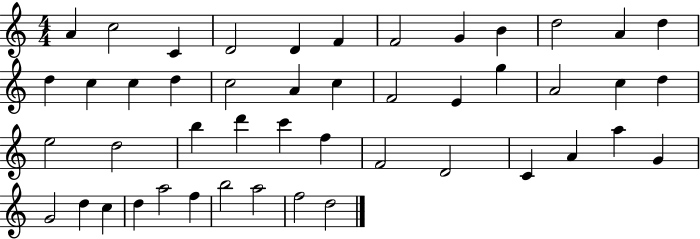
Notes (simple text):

A4/q C5/h C4/q D4/h D4/q F4/q F4/h G4/q B4/q D5/h A4/q D5/q D5/q C5/q C5/q D5/q C5/h A4/q C5/q F4/h E4/q G5/q A4/h C5/q D5/q E5/h D5/h B5/q D6/q C6/q F5/q F4/h D4/h C4/q A4/q A5/q G4/q G4/h D5/q C5/q D5/q A5/h F5/q B5/h A5/h F5/h D5/h